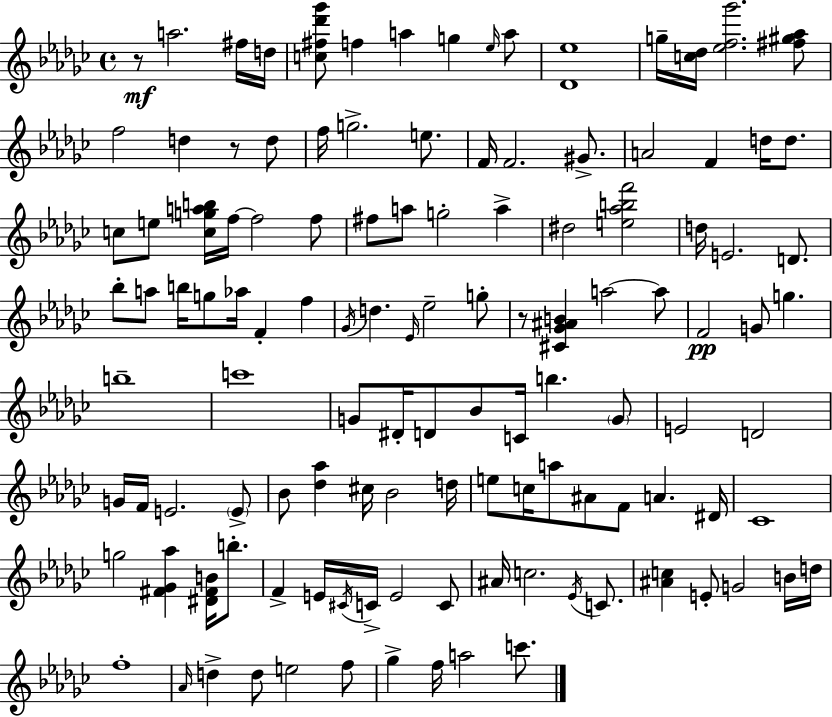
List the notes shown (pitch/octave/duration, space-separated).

R/e A5/h. F#5/s D5/s [C5,F#5,Db6,Gb6]/e F5/q A5/q G5/q {Eb5/s} A5/e [Db4,Eb5]/w G5/s [C5,Db5]/s [Eb5,F5,Gb6]/h. [F#5,G#5,Ab5]/e F5/h D5/q R/e D5/e F5/s G5/h. E5/e. F4/s F4/h. G#4/e. A4/h F4/q D5/s D5/e. C5/e E5/e [C5,G5,A5,B5]/s F5/s F5/h F5/e F#5/e A5/e G5/h A5/q D#5/h [E5,Ab5,B5,F6]/h D5/s E4/h. D4/e. Bb5/e A5/e B5/s G5/e Ab5/s F4/q F5/q {Gb4/s} D5/q. {Eb4/s} Eb5/h G5/e R/e [C#4,Gb4,A#4,B4]/q A5/h A5/e F4/h G4/e G5/q. B5/w C6/w G4/e D#4/s D4/e Bb4/e C4/s B5/q. G4/e E4/h D4/h G4/s F4/s E4/h. E4/e Bb4/e [Db5,Ab5]/q C#5/s Bb4/h D5/s E5/e C5/s A5/e A#4/e F4/e A4/q. D#4/s Cb4/w G5/h [F#4,Gb4,Ab5]/q [D#4,F#4,B4]/s B5/e. F4/q E4/s {C#4/s} C4/s E4/h C4/e A#4/s C5/h. {Eb4/s} C4/e. [A#4,C5]/q E4/e G4/h B4/s D5/s F5/w {Ab4/s} D5/q D5/e E5/h F5/e Gb5/q F5/s A5/h C6/e.